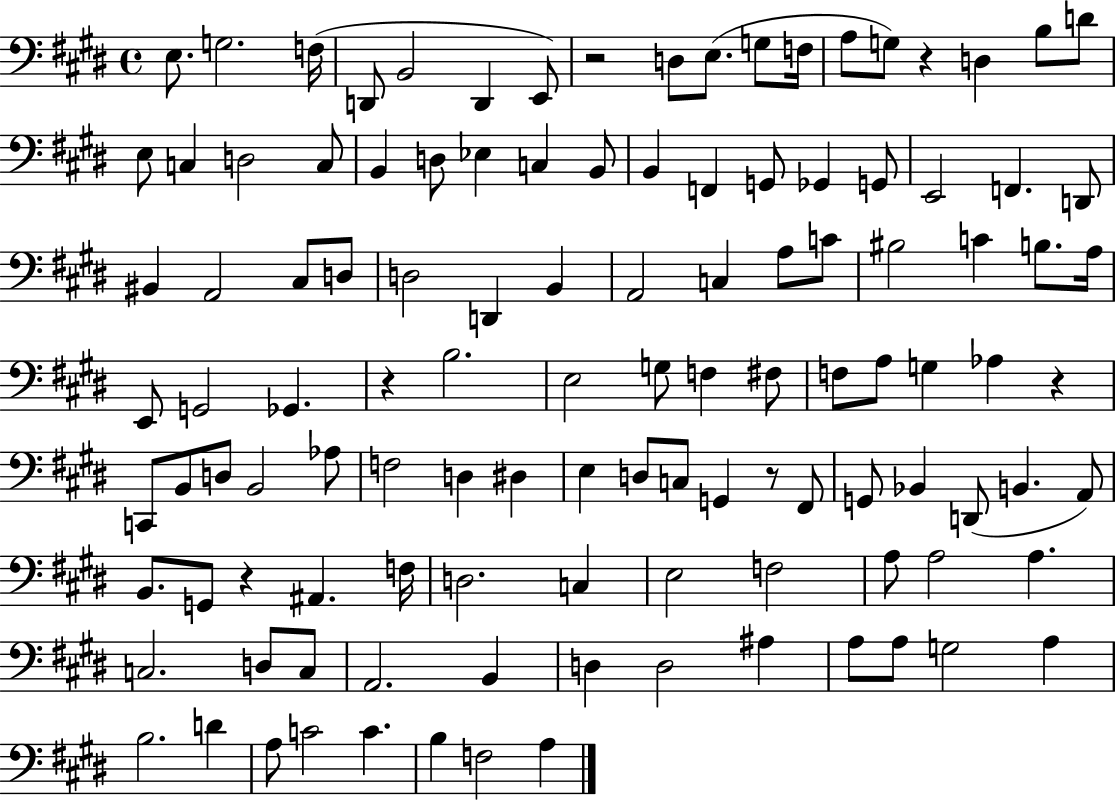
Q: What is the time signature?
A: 4/4